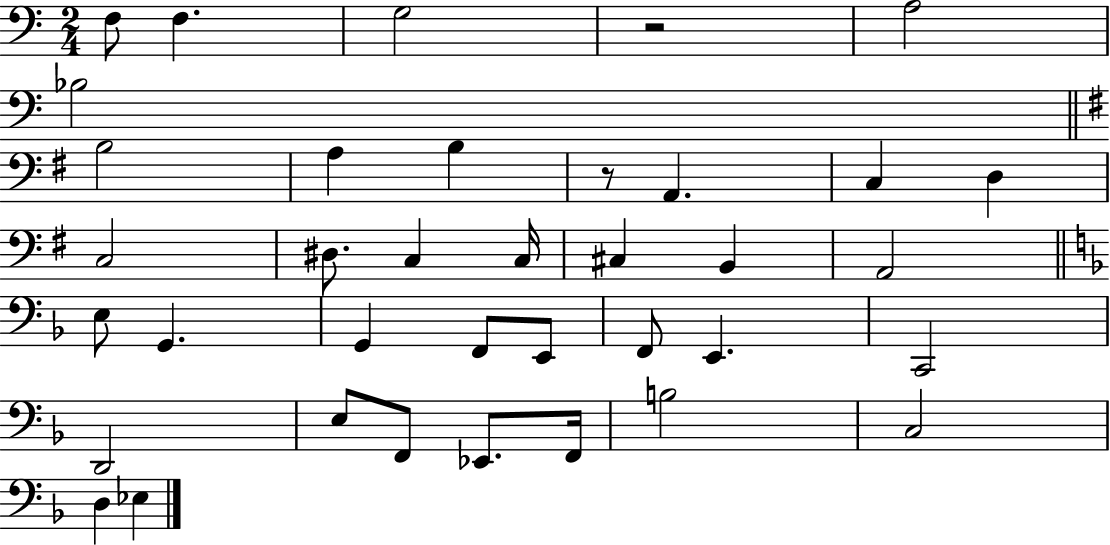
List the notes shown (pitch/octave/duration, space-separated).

F3/e F3/q. G3/h R/h A3/h Bb3/h B3/h A3/q B3/q R/e A2/q. C3/q D3/q C3/h D#3/e. C3/q C3/s C#3/q B2/q A2/h E3/e G2/q. G2/q F2/e E2/e F2/e E2/q. C2/h D2/h E3/e F2/e Eb2/e. F2/s B3/h C3/h D3/q Eb3/q